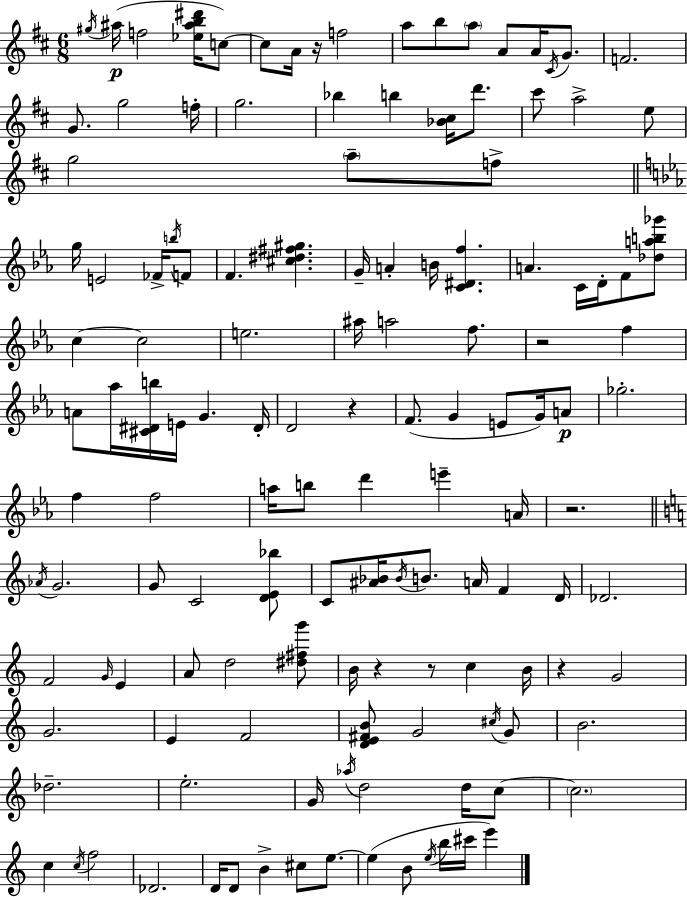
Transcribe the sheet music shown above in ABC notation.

X:1
T:
M:6/8
L:1/8
K:D
{/^g/2} (!p!^a/2 =f4 [_e^ab^d']/2 =c-) | =c A/2 z/2 =f4 | a b a A A/2 {/C/2} G3/2 | =F6 |
G3/2 g4 .=f/2 | g6 | _b2 =b2 [_Bc]/2 d'3/2 | c' !accent!a4 e |
g4 !tenuto!a !accent!=f ||
K:Eb
g/2 =E4 !accent!_F/2 {/=b/2} =F | F3 [^c^d^f^g]3 | !tenuto!G/2 .=A2 =B/2 [C^Df]3 | =A3 C/2 .D/2 F [_d=a=b_g'] |
c2- c4 | =e6 | ^a/2 =a4 f3/2 | z4 f2 |
=A _a/2 [^C^D=b]/2 =E/2 G3 .^D/2 | D4 z2 | (F3/2 G2 =E G/2) !p!=A | ._g6 |
f2 f4 | =a/2 =b d'2 !tenuto!=e'2 =A/2 | z6 ||
K:C
{/_A/2} G6 | G C4 [DE_b] | C [^A_B]/2 {/_B/2} =B3/2 =A/2 F2 D/2 | _D6 |
F4 {G/2} E2 | A d4 [^d^fg'] | B/2 z2 z c2 B/2 | z2 G4 |
G6 | E2 F4 | [DE^FB] G4 {/^c/2} G | B6 |
!tenuto!_d6 | .e6 | G/2 {/_a/2} d4 d/2 c- | c6 |
c2 {/c/2} f4 | _D6 | D/2 D !accent!B2 ^c e3/2- | (e2 B {/e/2} b/2 ^c'/2 e'2) |]